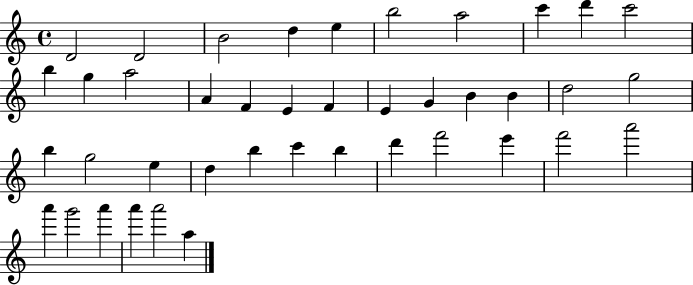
X:1
T:
M:C
L:1/8
K:C
D4 D4 | B4 d2 e2 | b4 a4 | c'2 d'2 c'4 |
b2 g2 a4 | A2 F2 E2 F2 | E2 G2 B2 B2 | d4 g4 |
b2 g4 e2 | d2 b2 c'2 b2 | d'2 f'4 e'2 | f'4 a'4 |
a'2 g'4 a'2 | a'2 a'4 a2 |]